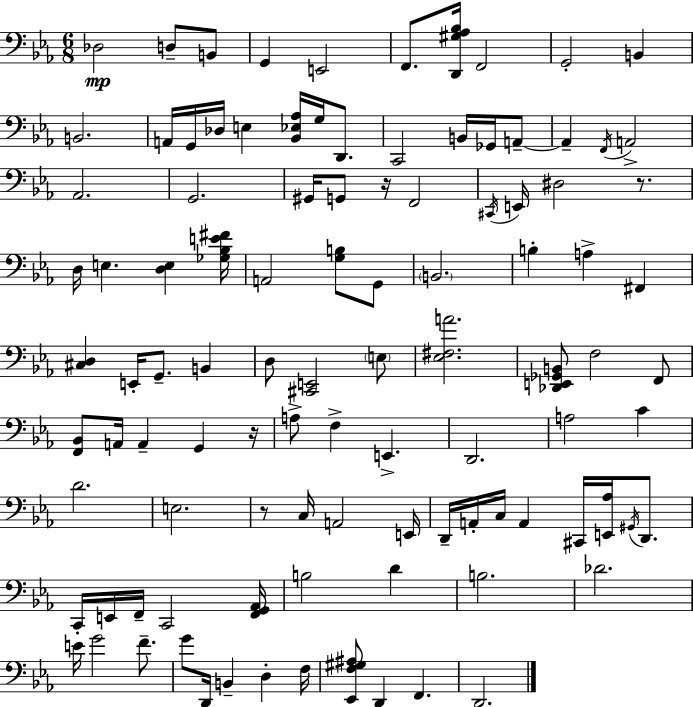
Db3/h D3/e B2/e G2/q E2/h F2/e. [D2,G#3,Ab3,Bb3]/s F2/h G2/h B2/q B2/h. A2/s G2/s Db3/s E3/q [Bb2,Eb3,Ab3]/s G3/s D2/e. C2/h B2/s Gb2/s A2/e A2/q {F2/s} A2/h Ab2/h. G2/h. G#2/s G2/e R/s F2/h {C#2/s} E2/s D#3/h R/e. D3/s E3/q. [D3,E3]/q [Gb3,Bb3,E4,F#4]/s A2/h [G3,B3]/e G2/e B2/h. B3/q A3/q F#2/q [C#3,D3]/q E2/s G2/e. B2/q D3/e [C#2,E2]/h E3/e [Eb3,F#3,A4]/h. [Db2,E2,Gb2,B2]/e F3/h F2/e [F2,Bb2]/e A2/s A2/q G2/q R/s A3/e F3/q E2/q. D2/h. A3/h C4/q D4/h. E3/h. R/e C3/s A2/h E2/s D2/s A2/s C3/s A2/q C#2/s [E2,Ab3]/s {G#2/s} D2/e. C2/s E2/s F2/s C2/h [F2,G2,Ab2]/s B3/h D4/q B3/h. Db4/h. E4/s G4/h F4/e. G4/e D2/s B2/q D3/q F3/s [Eb2,F3,G#3,A#3]/e D2/q F2/q. D2/h.